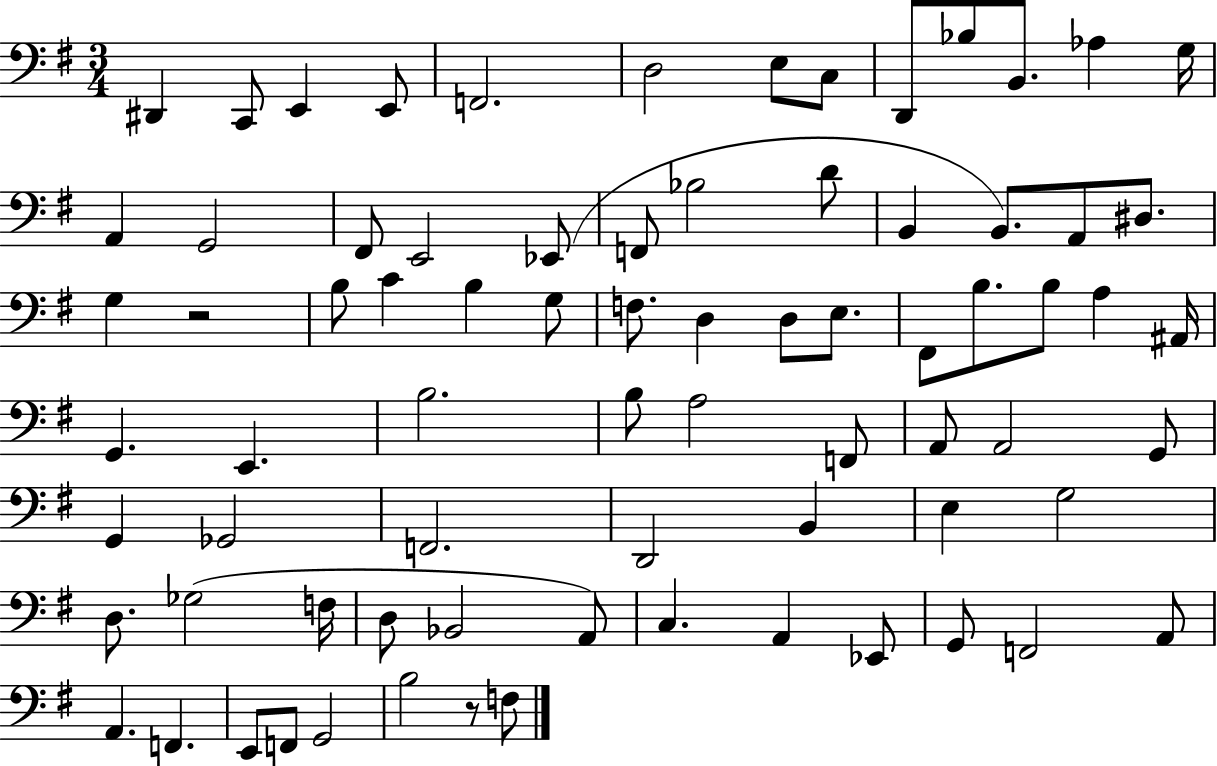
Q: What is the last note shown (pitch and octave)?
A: F3